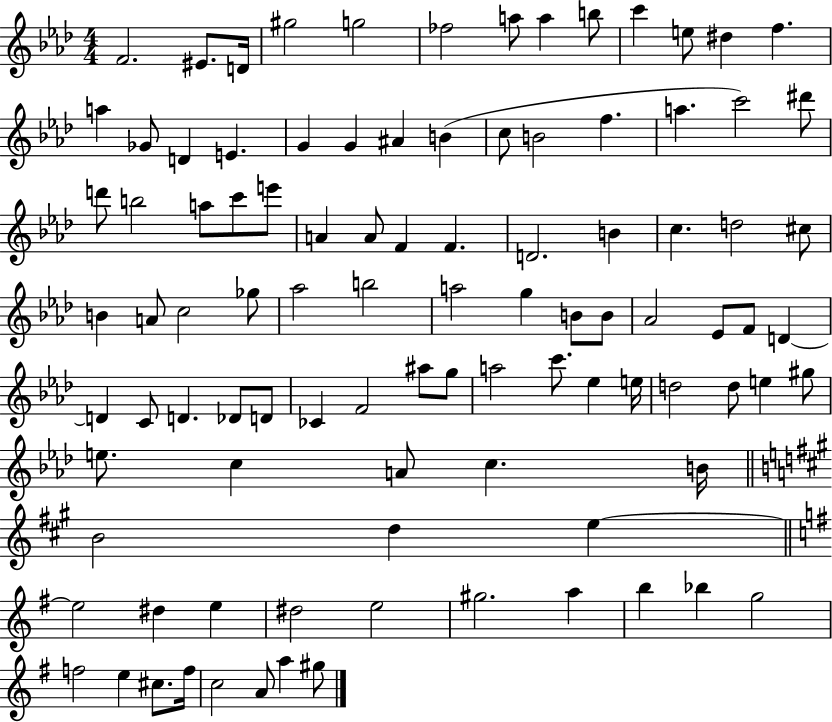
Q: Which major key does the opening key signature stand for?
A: Ab major